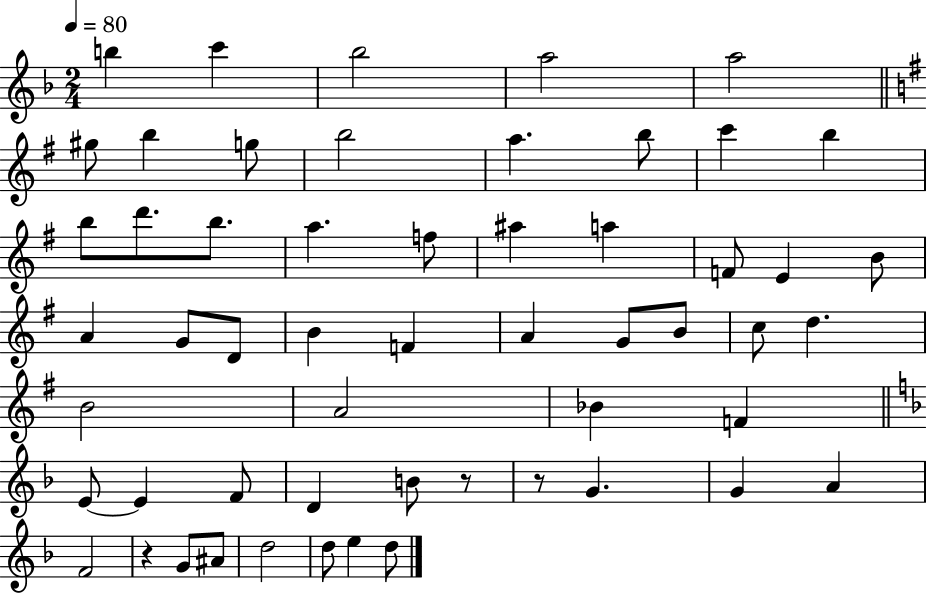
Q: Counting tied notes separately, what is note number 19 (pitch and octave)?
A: A#5